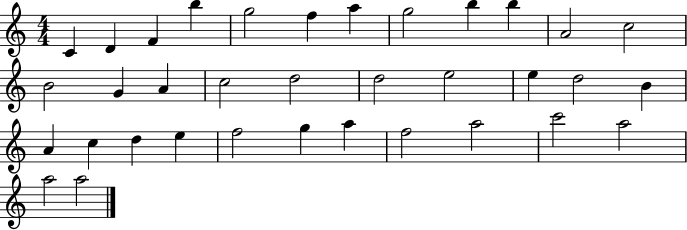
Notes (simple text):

C4/q D4/q F4/q B5/q G5/h F5/q A5/q G5/h B5/q B5/q A4/h C5/h B4/h G4/q A4/q C5/h D5/h D5/h E5/h E5/q D5/h B4/q A4/q C5/q D5/q E5/q F5/h G5/q A5/q F5/h A5/h C6/h A5/h A5/h A5/h